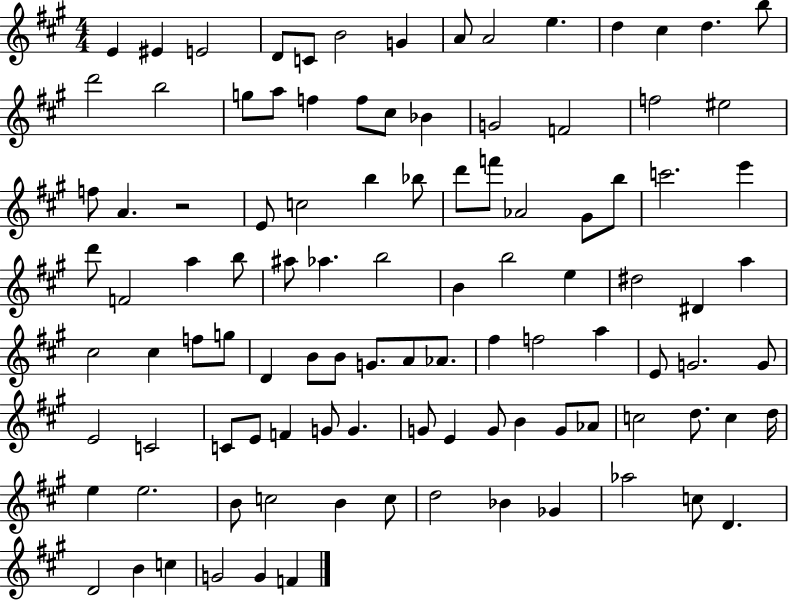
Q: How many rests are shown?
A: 1